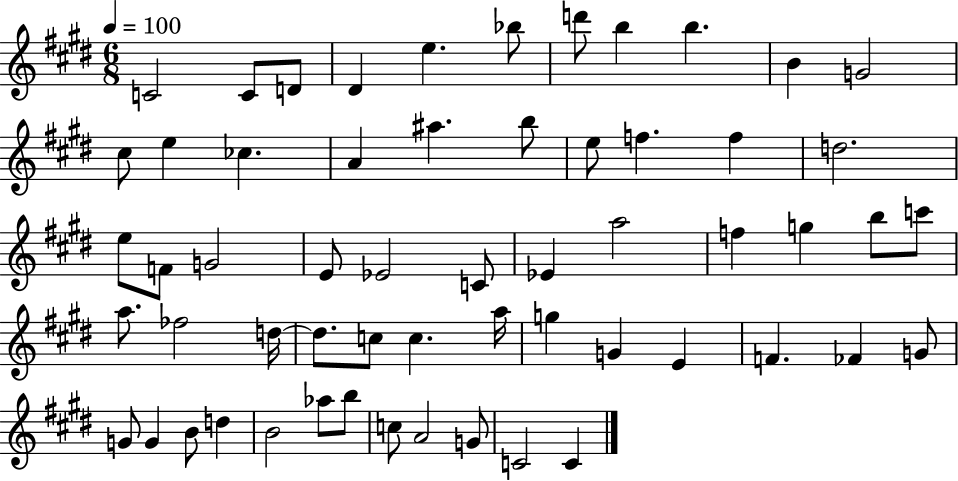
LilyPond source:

{
  \clef treble
  \numericTimeSignature
  \time 6/8
  \key e \major
  \tempo 4 = 100
  c'2 c'8 d'8 | dis'4 e''4. bes''8 | d'''8 b''4 b''4. | b'4 g'2 | \break cis''8 e''4 ces''4. | a'4 ais''4. b''8 | e''8 f''4. f''4 | d''2. | \break e''8 f'8 g'2 | e'8 ees'2 c'8 | ees'4 a''2 | f''4 g''4 b''8 c'''8 | \break a''8. fes''2 d''16~ | d''8. c''8 c''4. a''16 | g''4 g'4 e'4 | f'4. fes'4 g'8 | \break g'8 g'4 b'8 d''4 | b'2 aes''8 b''8 | c''8 a'2 g'8 | c'2 c'4 | \break \bar "|."
}